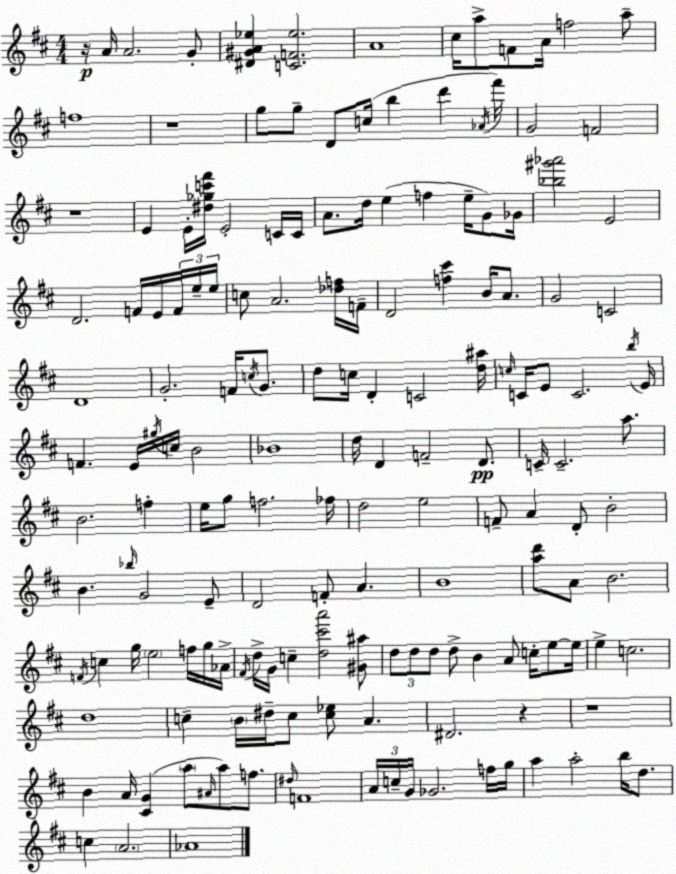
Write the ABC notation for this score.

X:1
T:
M:4/4
L:1/8
K:D
!p!z/2 A/2 A6 .G | [^D^GA_e]2 [=C=F_e]6 | A8 | c/2 !accent!a =F A/2 =f4 !tenuto!a |
=f8 | z8 | g !tenuto!g D (=c/2 b2 d'2 {/_A/2} f'/2) | G4 =F4 |
z8 | E2 .E/2 [^d_g=c'f']/2 .E4 =C/2 =C/2 | A3/2 d/2 (e2 =f2 !tenuto!e/2 G) _G/2 | [_b^g'_a']4 E4 |
D6 =F/2 E/2 (3=F/2 !tenuto!e/2 e/2 | =c A6 [_d=f]/2 !tenuto!=F/2 | D4 [=fc']2 B/2 A3/2 | G4 =C4 |
D8 | .G6 =F/2 {/=c/2} G3/2 | d =c/2 .D2 =C4 [d^a]/2 | {=c/2} =C/2 E =C6 {/b/2} E/2 |
=F3 E/2 {/^g/2} =c/2 B4 | _B8 | d/2 D2 !tenuto!=F4 !pp!D3/2 | !tenuto!=C/2 !tenuto!=C6 a3/2 |
B6 .=f2 | e/2 g =f6 _f/2 | d4 e4 | !tenuto!=F A2 .D .B4 |
B3 {_b/2} G4 !tenuto!E | D4 .=F A3 | B8 | [ad'] A B6 |
{/=F/2} =c2 g/2 e4 =f/2 g/2 !accent!_A/2 | {/F/2} !accent!d/2 G/2 !tenuto!=c2 [d^c'a']4 [^G^a] | (3d d d !accent!d B2 A .=c/2 e- e/2 | !accent!e2 =c6 |
d8 | !tenuto!=c2 B/2 !tenuto!^d/2 =c [=c_e] A3 | ^D6 z2 | z8 |
B2 A/2 ([CG]2 a {^A/2} =a) =f3/2 | {^d/2} =F8 | (3A/2 !tenuto!=c/2 G/2 _G6 =f/2 =g/2 | a2 .a4 b/2 d3/2 |
=c2 A6 | _A8 |]